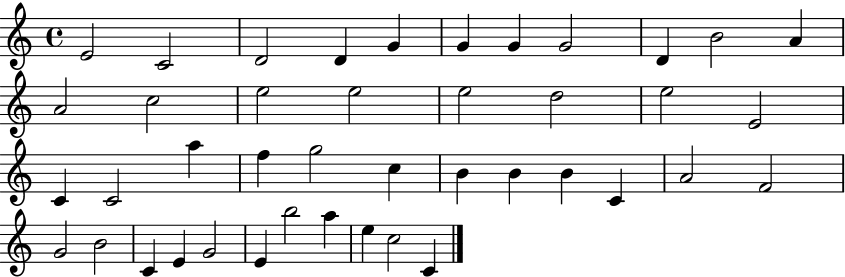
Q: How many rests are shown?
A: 0